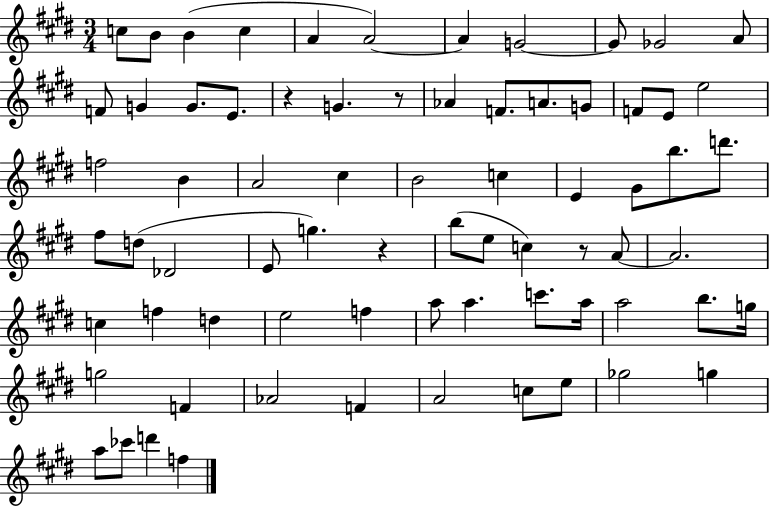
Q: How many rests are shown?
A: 4